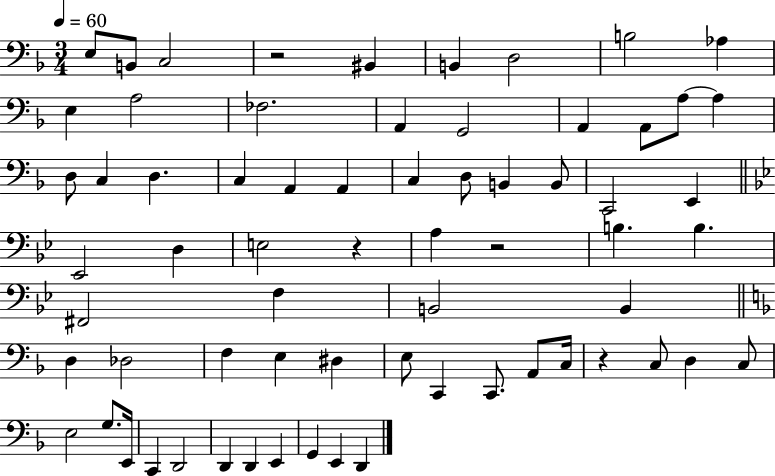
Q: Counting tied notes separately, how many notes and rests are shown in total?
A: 67